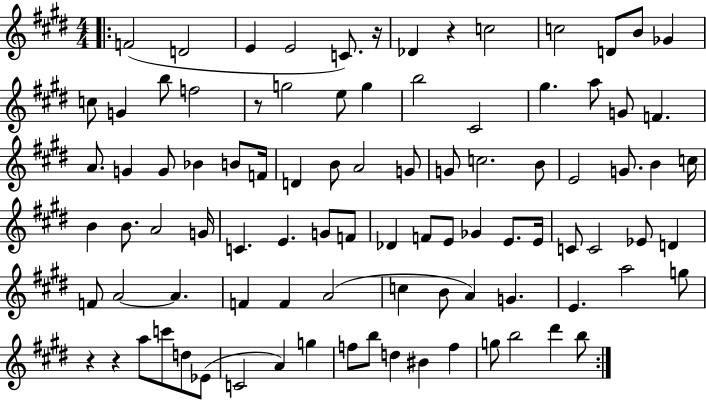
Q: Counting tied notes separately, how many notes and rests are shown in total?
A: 93